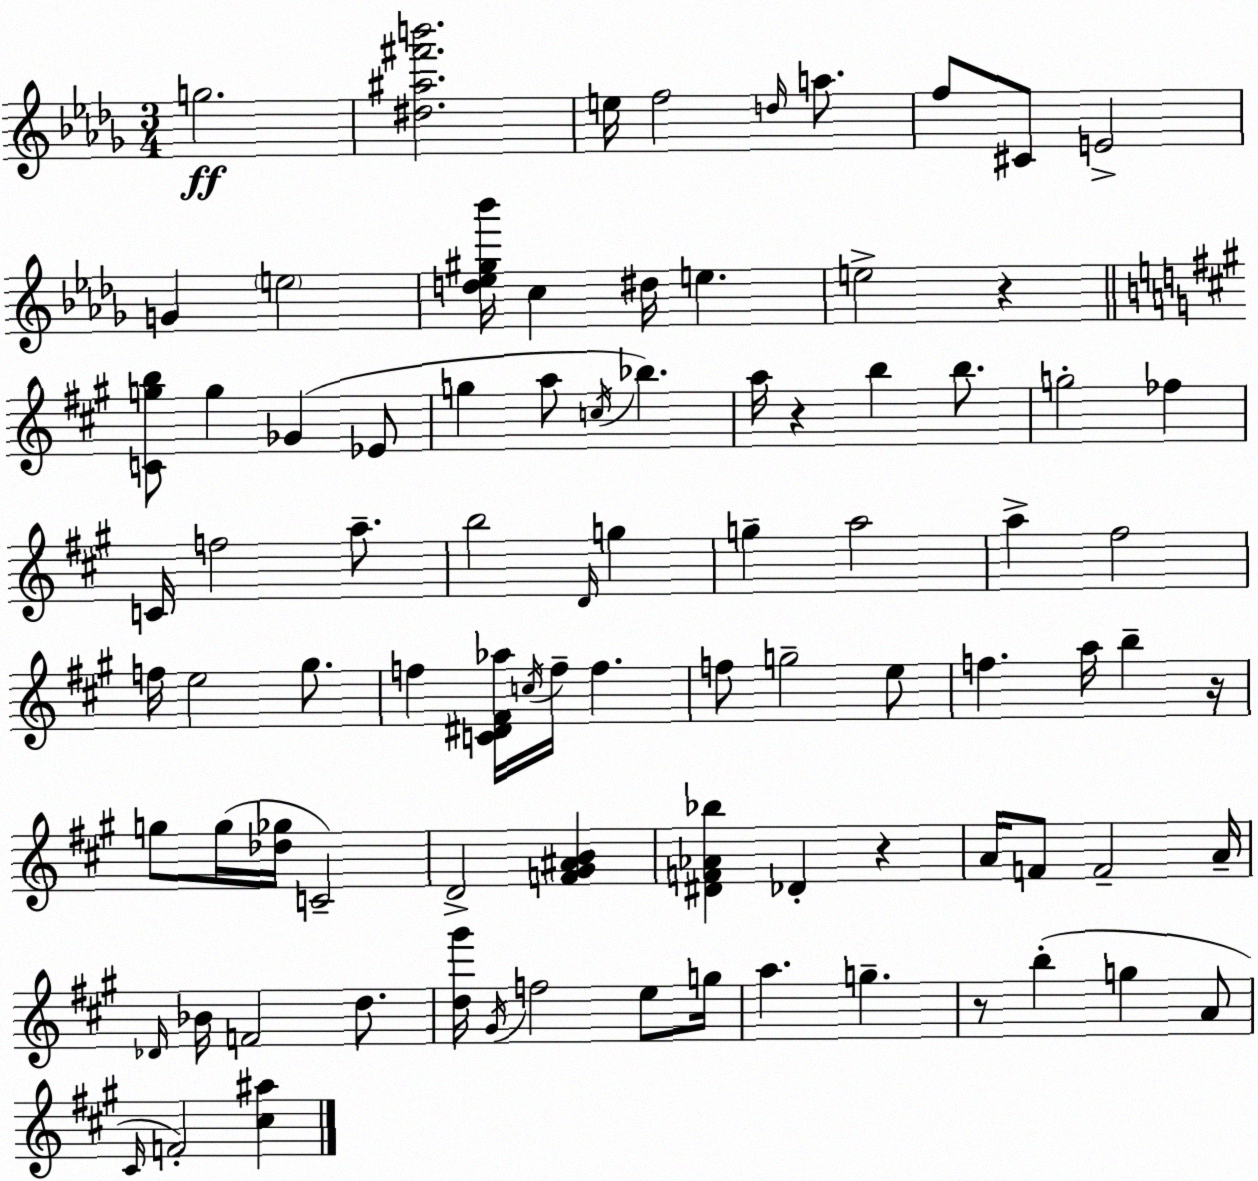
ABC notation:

X:1
T:
M:3/4
L:1/8
K:Bbm
!ff!=g6 | [^d^a^f'=b']6 | =e/2 f4 {=d/2} =a3/2 | f ^C !accent!=E4 |
=G2 =e4 | [=de^gb']/2 c2 ^d/2 =e3 | !accent!=e4 z2 ||
K:A
[=C=gb] =g2 (_G2 _E | =g2 a {/=c/2} _b3) | a/2 z2 b2 b3/2 | .=g4 _f2 |
=C/2 =f4 !tenuto!a3/2 | b4 {D/2} =g2 | !tenuto!=g2 a4 | !accent!a2 f4 |
=f/2 e4 g3/2 | =f2 [=C^D^F_a]/2 {/=c/2} !tenuto!=f/2 =f3 | =f !tenuto!=g4 e | =f3 a/2 !tenuto!b2 z/2 |
=g (=g/2 [_d_g]/2 !tenuto!=C4) | !accent!D4 [=FG^AB]2 | [^D=F_A_b]2 ._D2 z2 | A/2 =F !tenuto!=F4 !tenuto!A/2 |
{_D/2} _B/2 =F4 =d3/2 | [dg']/2 {/G/2} =f4 e =g/2 | a3 !tenuto!=g3 | z (.b2 =g2 A |
{C/2} .=F4) [c^a]2 |]